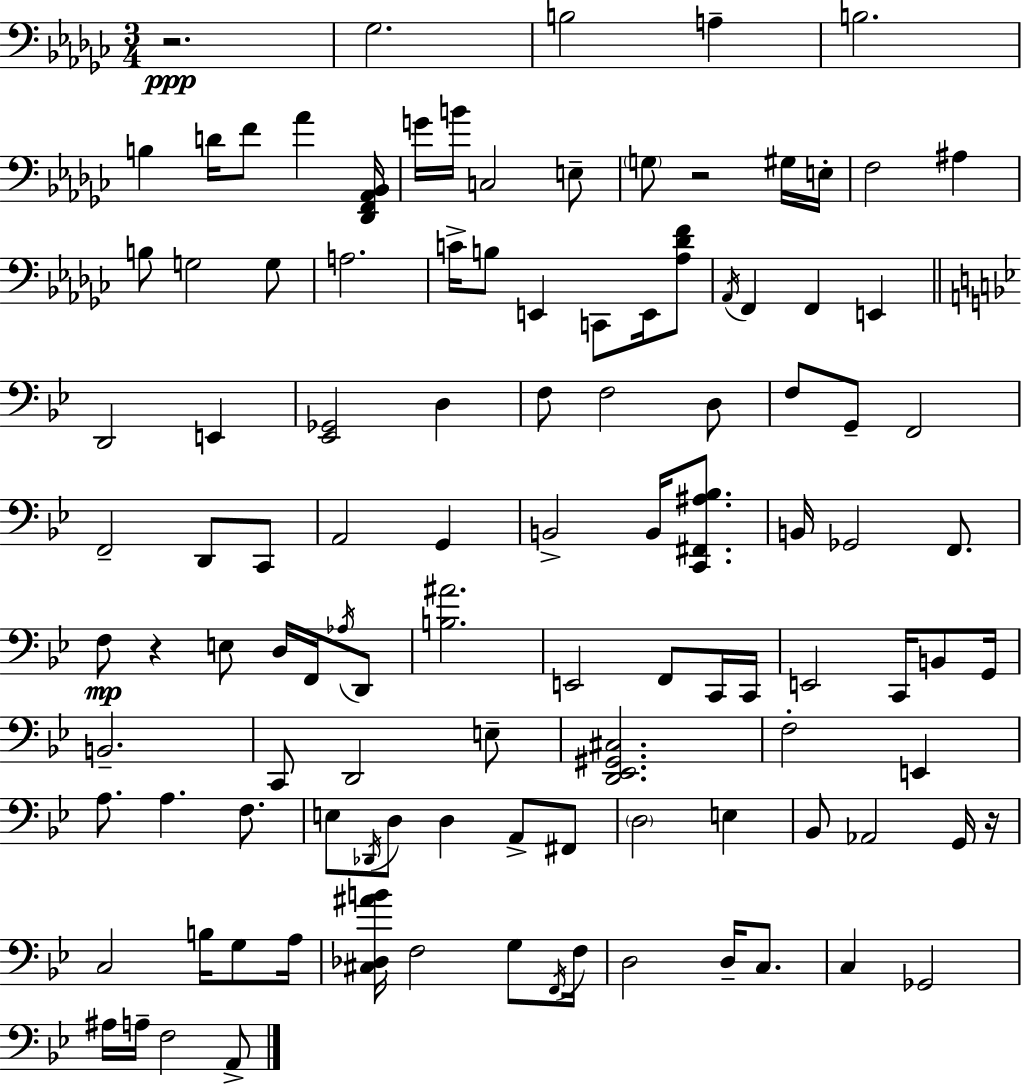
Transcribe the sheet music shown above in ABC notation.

X:1
T:
M:3/4
L:1/8
K:Ebm clef=bass
!ppp!z6 | G,6 | =B,4 !tenuto!=A,2 | =B,6 |
=B,2 =D/2 F A2 [_D,,F,,A,,_B,,]/2 | =G/2 =B/2 =C,4 !tenuto!=E, | =G, z4 ^G,/2 .=E,/2 | F,4 ^A,2 |
=B, =G,4 =G, | =A,6 | !accent!=C/2 =B, =E,,2 =C,, =E,,/2 [A,DF] | {/A,,/2} F,,2 F,,2 =E,,2 ||
K:Bb clef=bass
D,,4 =E,,2 | [E,,_G,,]4 D,2 | F, F,4 D, | F, !tenuto!G,, F,,4 |
!tenuto!F,,4 D,, C,, | A,,4 G,,2 | !accent!=B,,4 =B,,/2 [C,,^F,,^A,_B,]3/2 | =B,,/2 _G,,4 F,,3/2 |
!mp!F, z2 =E, D,/2 F,,/2 {/_A,/2} D,, | [=B,^A]6 | =E,,4 F,, C,,/2 C,,/2 | =E,,4 C,,/2 =B,, G,,/2 |
!tenuto!=B,,6 | C,, D,,4 !tenuto!=E, | [D,,E,,^G,,^C,]6 | .F,4 =E,,2 |
A,3/2 A,3 F,3/2 | =E, {/_D,,/2} =D, =D,2 !accent!A,, ^F,, | D,4 =E,2 | B,, _A,,4 G,,/2 z/2 |
C,4 =B,/2 G, A,/2 | [^C,_D,^A=B]/2 F,4 G, {/F,,/2} F,/2 | D,4 !tenuto!D,/2 C,3/2 | C,2 _G,,4 |
^A,/2 !tenuto!=A,/2 F,4 !accent!=A,, |]